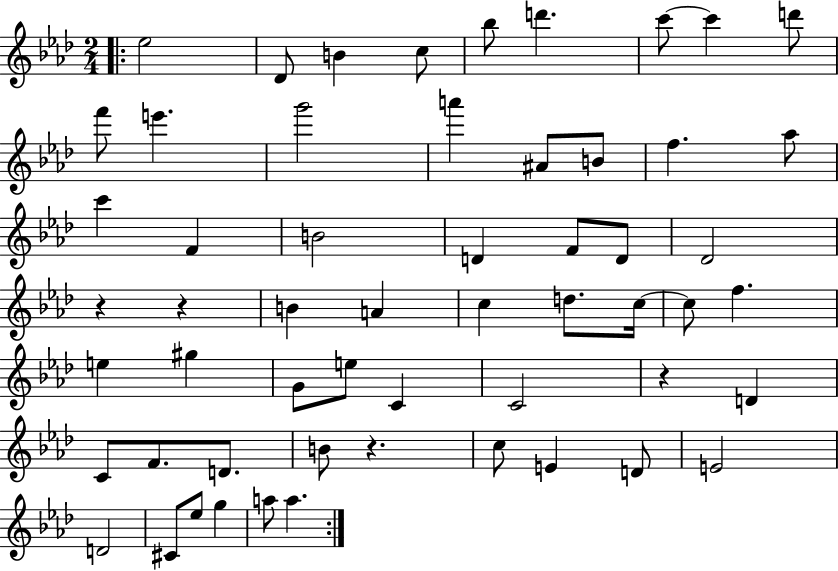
X:1
T:
M:2/4
L:1/8
K:Ab
|: e4 | D =B2 c | b =d'3 | c'- c'2 =d' |
f' =e'3 | g'4 | =a'2 ^A =B | f3 a |
c'2 F2 | =B4 | =D2 F =D | D4 |
z2 z2 | =B2 =A2 | c2 =d3/2 c/2- | c f3 |
=e2 ^g2 | G =e C2 | C4 | z2 =D2 |
C F3/2 =D3/2 | =B z3 | c =E2 =D | =E4 |
=D4 | ^C e g2 | =a =a3 :|